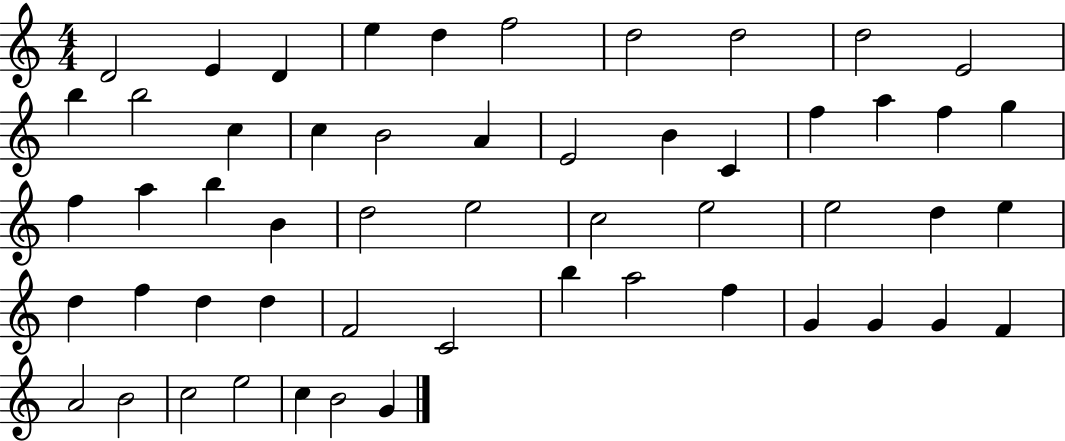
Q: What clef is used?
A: treble